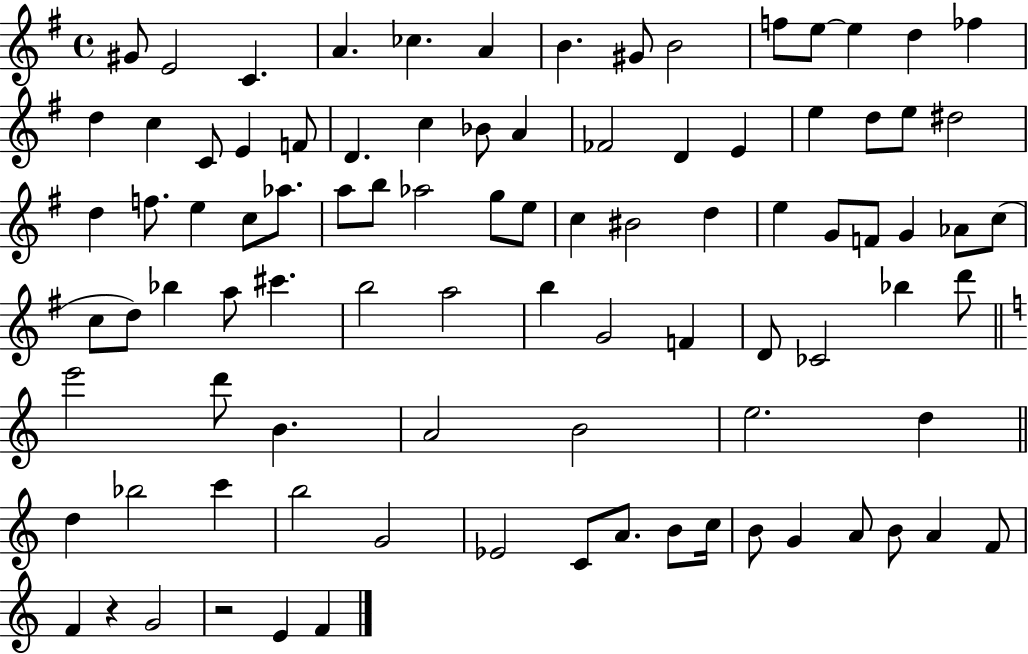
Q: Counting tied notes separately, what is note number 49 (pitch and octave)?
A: C5